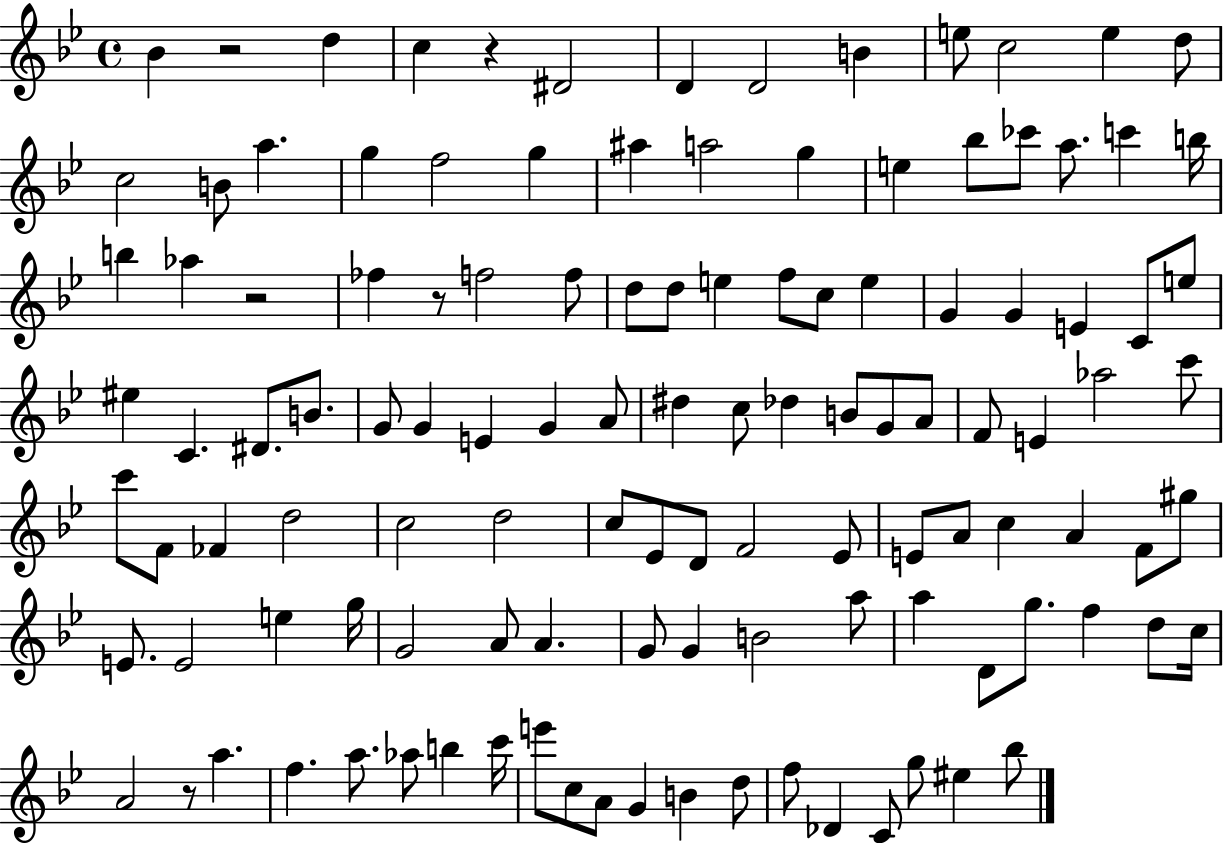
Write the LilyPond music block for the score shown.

{
  \clef treble
  \time 4/4
  \defaultTimeSignature
  \key bes \major
  bes'4 r2 d''4 | c''4 r4 dis'2 | d'4 d'2 b'4 | e''8 c''2 e''4 d''8 | \break c''2 b'8 a''4. | g''4 f''2 g''4 | ais''4 a''2 g''4 | e''4 bes''8 ces'''8 a''8. c'''4 b''16 | \break b''4 aes''4 r2 | fes''4 r8 f''2 f''8 | d''8 d''8 e''4 f''8 c''8 e''4 | g'4 g'4 e'4 c'8 e''8 | \break eis''4 c'4. dis'8. b'8. | g'8 g'4 e'4 g'4 a'8 | dis''4 c''8 des''4 b'8 g'8 a'8 | f'8 e'4 aes''2 c'''8 | \break c'''8 f'8 fes'4 d''2 | c''2 d''2 | c''8 ees'8 d'8 f'2 ees'8 | e'8 a'8 c''4 a'4 f'8 gis''8 | \break e'8. e'2 e''4 g''16 | g'2 a'8 a'4. | g'8 g'4 b'2 a''8 | a''4 d'8 g''8. f''4 d''8 c''16 | \break a'2 r8 a''4. | f''4. a''8. aes''8 b''4 c'''16 | e'''8 c''8 a'8 g'4 b'4 d''8 | f''8 des'4 c'8 g''8 eis''4 bes''8 | \break \bar "|."
}